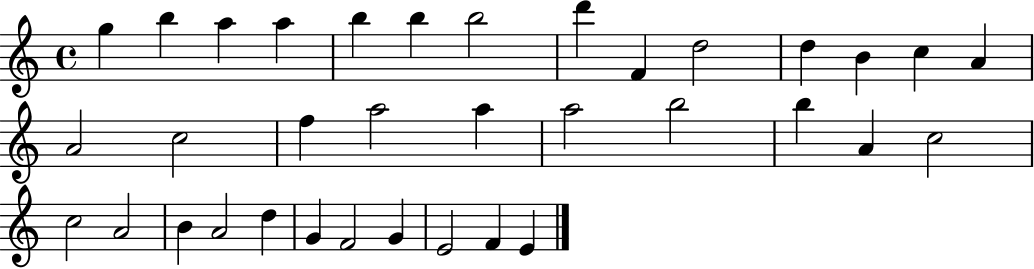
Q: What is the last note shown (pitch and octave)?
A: E4